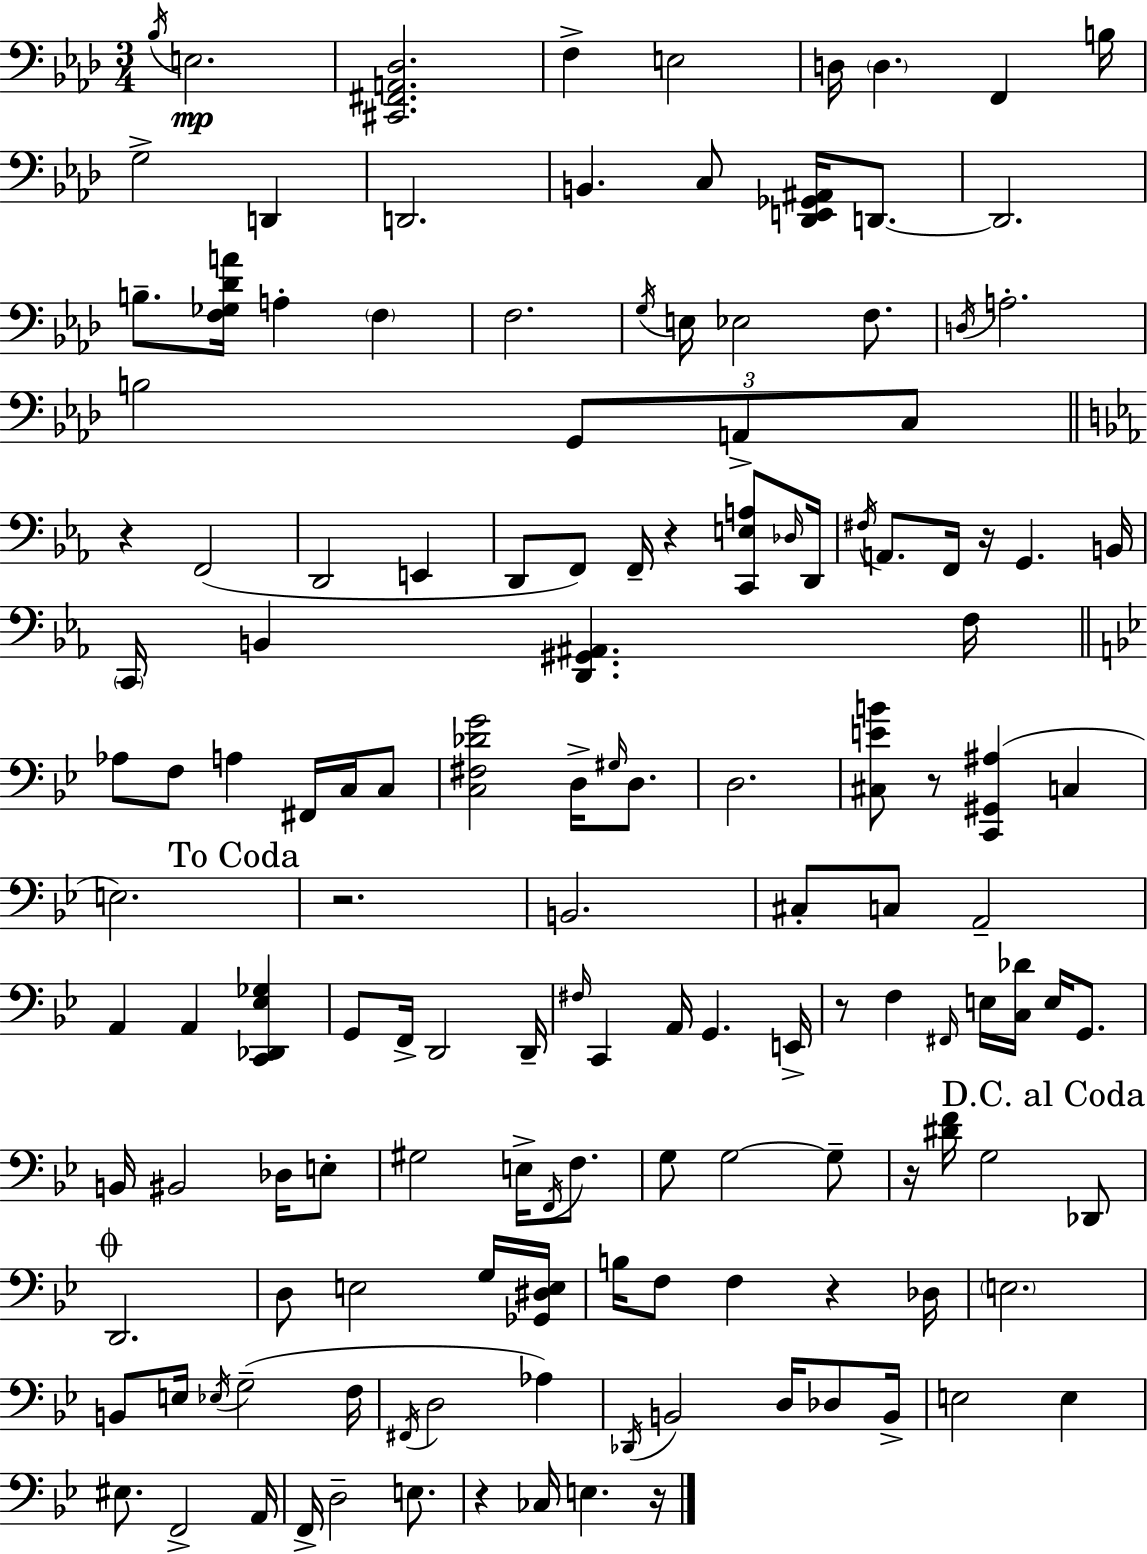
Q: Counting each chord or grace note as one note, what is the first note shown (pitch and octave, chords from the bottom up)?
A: Bb3